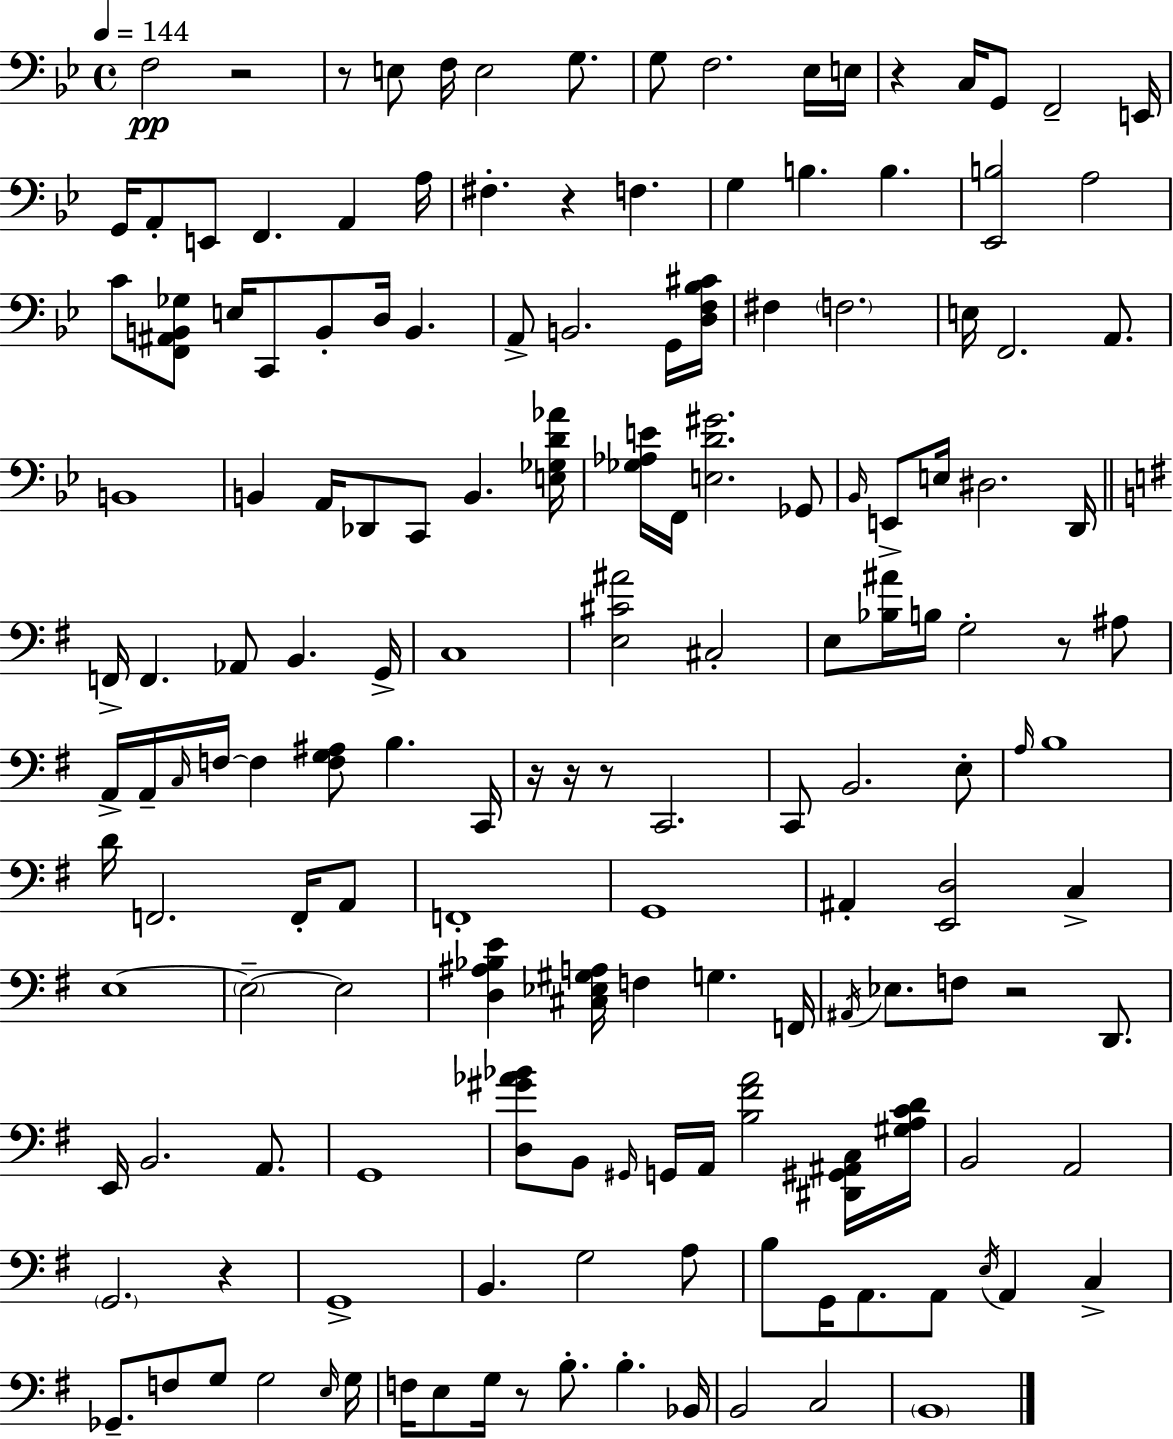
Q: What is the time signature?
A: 4/4